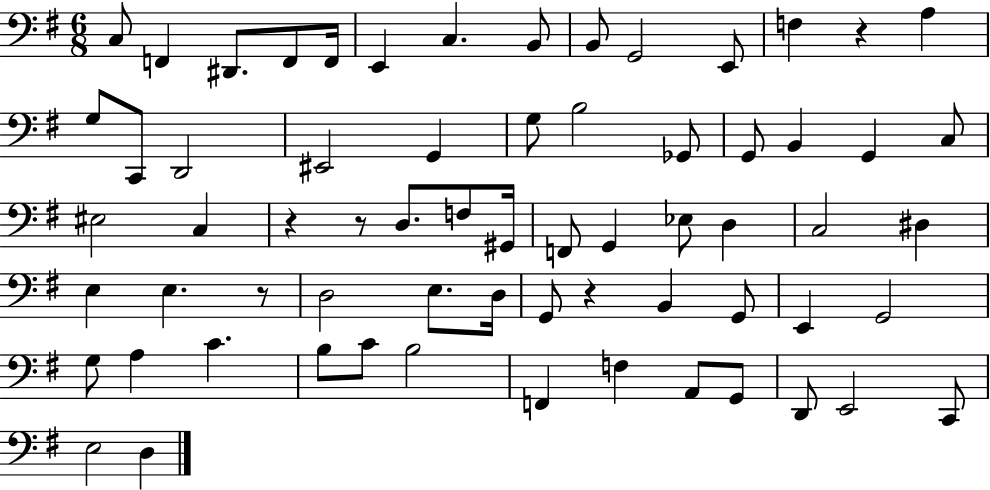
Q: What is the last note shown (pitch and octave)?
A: D3